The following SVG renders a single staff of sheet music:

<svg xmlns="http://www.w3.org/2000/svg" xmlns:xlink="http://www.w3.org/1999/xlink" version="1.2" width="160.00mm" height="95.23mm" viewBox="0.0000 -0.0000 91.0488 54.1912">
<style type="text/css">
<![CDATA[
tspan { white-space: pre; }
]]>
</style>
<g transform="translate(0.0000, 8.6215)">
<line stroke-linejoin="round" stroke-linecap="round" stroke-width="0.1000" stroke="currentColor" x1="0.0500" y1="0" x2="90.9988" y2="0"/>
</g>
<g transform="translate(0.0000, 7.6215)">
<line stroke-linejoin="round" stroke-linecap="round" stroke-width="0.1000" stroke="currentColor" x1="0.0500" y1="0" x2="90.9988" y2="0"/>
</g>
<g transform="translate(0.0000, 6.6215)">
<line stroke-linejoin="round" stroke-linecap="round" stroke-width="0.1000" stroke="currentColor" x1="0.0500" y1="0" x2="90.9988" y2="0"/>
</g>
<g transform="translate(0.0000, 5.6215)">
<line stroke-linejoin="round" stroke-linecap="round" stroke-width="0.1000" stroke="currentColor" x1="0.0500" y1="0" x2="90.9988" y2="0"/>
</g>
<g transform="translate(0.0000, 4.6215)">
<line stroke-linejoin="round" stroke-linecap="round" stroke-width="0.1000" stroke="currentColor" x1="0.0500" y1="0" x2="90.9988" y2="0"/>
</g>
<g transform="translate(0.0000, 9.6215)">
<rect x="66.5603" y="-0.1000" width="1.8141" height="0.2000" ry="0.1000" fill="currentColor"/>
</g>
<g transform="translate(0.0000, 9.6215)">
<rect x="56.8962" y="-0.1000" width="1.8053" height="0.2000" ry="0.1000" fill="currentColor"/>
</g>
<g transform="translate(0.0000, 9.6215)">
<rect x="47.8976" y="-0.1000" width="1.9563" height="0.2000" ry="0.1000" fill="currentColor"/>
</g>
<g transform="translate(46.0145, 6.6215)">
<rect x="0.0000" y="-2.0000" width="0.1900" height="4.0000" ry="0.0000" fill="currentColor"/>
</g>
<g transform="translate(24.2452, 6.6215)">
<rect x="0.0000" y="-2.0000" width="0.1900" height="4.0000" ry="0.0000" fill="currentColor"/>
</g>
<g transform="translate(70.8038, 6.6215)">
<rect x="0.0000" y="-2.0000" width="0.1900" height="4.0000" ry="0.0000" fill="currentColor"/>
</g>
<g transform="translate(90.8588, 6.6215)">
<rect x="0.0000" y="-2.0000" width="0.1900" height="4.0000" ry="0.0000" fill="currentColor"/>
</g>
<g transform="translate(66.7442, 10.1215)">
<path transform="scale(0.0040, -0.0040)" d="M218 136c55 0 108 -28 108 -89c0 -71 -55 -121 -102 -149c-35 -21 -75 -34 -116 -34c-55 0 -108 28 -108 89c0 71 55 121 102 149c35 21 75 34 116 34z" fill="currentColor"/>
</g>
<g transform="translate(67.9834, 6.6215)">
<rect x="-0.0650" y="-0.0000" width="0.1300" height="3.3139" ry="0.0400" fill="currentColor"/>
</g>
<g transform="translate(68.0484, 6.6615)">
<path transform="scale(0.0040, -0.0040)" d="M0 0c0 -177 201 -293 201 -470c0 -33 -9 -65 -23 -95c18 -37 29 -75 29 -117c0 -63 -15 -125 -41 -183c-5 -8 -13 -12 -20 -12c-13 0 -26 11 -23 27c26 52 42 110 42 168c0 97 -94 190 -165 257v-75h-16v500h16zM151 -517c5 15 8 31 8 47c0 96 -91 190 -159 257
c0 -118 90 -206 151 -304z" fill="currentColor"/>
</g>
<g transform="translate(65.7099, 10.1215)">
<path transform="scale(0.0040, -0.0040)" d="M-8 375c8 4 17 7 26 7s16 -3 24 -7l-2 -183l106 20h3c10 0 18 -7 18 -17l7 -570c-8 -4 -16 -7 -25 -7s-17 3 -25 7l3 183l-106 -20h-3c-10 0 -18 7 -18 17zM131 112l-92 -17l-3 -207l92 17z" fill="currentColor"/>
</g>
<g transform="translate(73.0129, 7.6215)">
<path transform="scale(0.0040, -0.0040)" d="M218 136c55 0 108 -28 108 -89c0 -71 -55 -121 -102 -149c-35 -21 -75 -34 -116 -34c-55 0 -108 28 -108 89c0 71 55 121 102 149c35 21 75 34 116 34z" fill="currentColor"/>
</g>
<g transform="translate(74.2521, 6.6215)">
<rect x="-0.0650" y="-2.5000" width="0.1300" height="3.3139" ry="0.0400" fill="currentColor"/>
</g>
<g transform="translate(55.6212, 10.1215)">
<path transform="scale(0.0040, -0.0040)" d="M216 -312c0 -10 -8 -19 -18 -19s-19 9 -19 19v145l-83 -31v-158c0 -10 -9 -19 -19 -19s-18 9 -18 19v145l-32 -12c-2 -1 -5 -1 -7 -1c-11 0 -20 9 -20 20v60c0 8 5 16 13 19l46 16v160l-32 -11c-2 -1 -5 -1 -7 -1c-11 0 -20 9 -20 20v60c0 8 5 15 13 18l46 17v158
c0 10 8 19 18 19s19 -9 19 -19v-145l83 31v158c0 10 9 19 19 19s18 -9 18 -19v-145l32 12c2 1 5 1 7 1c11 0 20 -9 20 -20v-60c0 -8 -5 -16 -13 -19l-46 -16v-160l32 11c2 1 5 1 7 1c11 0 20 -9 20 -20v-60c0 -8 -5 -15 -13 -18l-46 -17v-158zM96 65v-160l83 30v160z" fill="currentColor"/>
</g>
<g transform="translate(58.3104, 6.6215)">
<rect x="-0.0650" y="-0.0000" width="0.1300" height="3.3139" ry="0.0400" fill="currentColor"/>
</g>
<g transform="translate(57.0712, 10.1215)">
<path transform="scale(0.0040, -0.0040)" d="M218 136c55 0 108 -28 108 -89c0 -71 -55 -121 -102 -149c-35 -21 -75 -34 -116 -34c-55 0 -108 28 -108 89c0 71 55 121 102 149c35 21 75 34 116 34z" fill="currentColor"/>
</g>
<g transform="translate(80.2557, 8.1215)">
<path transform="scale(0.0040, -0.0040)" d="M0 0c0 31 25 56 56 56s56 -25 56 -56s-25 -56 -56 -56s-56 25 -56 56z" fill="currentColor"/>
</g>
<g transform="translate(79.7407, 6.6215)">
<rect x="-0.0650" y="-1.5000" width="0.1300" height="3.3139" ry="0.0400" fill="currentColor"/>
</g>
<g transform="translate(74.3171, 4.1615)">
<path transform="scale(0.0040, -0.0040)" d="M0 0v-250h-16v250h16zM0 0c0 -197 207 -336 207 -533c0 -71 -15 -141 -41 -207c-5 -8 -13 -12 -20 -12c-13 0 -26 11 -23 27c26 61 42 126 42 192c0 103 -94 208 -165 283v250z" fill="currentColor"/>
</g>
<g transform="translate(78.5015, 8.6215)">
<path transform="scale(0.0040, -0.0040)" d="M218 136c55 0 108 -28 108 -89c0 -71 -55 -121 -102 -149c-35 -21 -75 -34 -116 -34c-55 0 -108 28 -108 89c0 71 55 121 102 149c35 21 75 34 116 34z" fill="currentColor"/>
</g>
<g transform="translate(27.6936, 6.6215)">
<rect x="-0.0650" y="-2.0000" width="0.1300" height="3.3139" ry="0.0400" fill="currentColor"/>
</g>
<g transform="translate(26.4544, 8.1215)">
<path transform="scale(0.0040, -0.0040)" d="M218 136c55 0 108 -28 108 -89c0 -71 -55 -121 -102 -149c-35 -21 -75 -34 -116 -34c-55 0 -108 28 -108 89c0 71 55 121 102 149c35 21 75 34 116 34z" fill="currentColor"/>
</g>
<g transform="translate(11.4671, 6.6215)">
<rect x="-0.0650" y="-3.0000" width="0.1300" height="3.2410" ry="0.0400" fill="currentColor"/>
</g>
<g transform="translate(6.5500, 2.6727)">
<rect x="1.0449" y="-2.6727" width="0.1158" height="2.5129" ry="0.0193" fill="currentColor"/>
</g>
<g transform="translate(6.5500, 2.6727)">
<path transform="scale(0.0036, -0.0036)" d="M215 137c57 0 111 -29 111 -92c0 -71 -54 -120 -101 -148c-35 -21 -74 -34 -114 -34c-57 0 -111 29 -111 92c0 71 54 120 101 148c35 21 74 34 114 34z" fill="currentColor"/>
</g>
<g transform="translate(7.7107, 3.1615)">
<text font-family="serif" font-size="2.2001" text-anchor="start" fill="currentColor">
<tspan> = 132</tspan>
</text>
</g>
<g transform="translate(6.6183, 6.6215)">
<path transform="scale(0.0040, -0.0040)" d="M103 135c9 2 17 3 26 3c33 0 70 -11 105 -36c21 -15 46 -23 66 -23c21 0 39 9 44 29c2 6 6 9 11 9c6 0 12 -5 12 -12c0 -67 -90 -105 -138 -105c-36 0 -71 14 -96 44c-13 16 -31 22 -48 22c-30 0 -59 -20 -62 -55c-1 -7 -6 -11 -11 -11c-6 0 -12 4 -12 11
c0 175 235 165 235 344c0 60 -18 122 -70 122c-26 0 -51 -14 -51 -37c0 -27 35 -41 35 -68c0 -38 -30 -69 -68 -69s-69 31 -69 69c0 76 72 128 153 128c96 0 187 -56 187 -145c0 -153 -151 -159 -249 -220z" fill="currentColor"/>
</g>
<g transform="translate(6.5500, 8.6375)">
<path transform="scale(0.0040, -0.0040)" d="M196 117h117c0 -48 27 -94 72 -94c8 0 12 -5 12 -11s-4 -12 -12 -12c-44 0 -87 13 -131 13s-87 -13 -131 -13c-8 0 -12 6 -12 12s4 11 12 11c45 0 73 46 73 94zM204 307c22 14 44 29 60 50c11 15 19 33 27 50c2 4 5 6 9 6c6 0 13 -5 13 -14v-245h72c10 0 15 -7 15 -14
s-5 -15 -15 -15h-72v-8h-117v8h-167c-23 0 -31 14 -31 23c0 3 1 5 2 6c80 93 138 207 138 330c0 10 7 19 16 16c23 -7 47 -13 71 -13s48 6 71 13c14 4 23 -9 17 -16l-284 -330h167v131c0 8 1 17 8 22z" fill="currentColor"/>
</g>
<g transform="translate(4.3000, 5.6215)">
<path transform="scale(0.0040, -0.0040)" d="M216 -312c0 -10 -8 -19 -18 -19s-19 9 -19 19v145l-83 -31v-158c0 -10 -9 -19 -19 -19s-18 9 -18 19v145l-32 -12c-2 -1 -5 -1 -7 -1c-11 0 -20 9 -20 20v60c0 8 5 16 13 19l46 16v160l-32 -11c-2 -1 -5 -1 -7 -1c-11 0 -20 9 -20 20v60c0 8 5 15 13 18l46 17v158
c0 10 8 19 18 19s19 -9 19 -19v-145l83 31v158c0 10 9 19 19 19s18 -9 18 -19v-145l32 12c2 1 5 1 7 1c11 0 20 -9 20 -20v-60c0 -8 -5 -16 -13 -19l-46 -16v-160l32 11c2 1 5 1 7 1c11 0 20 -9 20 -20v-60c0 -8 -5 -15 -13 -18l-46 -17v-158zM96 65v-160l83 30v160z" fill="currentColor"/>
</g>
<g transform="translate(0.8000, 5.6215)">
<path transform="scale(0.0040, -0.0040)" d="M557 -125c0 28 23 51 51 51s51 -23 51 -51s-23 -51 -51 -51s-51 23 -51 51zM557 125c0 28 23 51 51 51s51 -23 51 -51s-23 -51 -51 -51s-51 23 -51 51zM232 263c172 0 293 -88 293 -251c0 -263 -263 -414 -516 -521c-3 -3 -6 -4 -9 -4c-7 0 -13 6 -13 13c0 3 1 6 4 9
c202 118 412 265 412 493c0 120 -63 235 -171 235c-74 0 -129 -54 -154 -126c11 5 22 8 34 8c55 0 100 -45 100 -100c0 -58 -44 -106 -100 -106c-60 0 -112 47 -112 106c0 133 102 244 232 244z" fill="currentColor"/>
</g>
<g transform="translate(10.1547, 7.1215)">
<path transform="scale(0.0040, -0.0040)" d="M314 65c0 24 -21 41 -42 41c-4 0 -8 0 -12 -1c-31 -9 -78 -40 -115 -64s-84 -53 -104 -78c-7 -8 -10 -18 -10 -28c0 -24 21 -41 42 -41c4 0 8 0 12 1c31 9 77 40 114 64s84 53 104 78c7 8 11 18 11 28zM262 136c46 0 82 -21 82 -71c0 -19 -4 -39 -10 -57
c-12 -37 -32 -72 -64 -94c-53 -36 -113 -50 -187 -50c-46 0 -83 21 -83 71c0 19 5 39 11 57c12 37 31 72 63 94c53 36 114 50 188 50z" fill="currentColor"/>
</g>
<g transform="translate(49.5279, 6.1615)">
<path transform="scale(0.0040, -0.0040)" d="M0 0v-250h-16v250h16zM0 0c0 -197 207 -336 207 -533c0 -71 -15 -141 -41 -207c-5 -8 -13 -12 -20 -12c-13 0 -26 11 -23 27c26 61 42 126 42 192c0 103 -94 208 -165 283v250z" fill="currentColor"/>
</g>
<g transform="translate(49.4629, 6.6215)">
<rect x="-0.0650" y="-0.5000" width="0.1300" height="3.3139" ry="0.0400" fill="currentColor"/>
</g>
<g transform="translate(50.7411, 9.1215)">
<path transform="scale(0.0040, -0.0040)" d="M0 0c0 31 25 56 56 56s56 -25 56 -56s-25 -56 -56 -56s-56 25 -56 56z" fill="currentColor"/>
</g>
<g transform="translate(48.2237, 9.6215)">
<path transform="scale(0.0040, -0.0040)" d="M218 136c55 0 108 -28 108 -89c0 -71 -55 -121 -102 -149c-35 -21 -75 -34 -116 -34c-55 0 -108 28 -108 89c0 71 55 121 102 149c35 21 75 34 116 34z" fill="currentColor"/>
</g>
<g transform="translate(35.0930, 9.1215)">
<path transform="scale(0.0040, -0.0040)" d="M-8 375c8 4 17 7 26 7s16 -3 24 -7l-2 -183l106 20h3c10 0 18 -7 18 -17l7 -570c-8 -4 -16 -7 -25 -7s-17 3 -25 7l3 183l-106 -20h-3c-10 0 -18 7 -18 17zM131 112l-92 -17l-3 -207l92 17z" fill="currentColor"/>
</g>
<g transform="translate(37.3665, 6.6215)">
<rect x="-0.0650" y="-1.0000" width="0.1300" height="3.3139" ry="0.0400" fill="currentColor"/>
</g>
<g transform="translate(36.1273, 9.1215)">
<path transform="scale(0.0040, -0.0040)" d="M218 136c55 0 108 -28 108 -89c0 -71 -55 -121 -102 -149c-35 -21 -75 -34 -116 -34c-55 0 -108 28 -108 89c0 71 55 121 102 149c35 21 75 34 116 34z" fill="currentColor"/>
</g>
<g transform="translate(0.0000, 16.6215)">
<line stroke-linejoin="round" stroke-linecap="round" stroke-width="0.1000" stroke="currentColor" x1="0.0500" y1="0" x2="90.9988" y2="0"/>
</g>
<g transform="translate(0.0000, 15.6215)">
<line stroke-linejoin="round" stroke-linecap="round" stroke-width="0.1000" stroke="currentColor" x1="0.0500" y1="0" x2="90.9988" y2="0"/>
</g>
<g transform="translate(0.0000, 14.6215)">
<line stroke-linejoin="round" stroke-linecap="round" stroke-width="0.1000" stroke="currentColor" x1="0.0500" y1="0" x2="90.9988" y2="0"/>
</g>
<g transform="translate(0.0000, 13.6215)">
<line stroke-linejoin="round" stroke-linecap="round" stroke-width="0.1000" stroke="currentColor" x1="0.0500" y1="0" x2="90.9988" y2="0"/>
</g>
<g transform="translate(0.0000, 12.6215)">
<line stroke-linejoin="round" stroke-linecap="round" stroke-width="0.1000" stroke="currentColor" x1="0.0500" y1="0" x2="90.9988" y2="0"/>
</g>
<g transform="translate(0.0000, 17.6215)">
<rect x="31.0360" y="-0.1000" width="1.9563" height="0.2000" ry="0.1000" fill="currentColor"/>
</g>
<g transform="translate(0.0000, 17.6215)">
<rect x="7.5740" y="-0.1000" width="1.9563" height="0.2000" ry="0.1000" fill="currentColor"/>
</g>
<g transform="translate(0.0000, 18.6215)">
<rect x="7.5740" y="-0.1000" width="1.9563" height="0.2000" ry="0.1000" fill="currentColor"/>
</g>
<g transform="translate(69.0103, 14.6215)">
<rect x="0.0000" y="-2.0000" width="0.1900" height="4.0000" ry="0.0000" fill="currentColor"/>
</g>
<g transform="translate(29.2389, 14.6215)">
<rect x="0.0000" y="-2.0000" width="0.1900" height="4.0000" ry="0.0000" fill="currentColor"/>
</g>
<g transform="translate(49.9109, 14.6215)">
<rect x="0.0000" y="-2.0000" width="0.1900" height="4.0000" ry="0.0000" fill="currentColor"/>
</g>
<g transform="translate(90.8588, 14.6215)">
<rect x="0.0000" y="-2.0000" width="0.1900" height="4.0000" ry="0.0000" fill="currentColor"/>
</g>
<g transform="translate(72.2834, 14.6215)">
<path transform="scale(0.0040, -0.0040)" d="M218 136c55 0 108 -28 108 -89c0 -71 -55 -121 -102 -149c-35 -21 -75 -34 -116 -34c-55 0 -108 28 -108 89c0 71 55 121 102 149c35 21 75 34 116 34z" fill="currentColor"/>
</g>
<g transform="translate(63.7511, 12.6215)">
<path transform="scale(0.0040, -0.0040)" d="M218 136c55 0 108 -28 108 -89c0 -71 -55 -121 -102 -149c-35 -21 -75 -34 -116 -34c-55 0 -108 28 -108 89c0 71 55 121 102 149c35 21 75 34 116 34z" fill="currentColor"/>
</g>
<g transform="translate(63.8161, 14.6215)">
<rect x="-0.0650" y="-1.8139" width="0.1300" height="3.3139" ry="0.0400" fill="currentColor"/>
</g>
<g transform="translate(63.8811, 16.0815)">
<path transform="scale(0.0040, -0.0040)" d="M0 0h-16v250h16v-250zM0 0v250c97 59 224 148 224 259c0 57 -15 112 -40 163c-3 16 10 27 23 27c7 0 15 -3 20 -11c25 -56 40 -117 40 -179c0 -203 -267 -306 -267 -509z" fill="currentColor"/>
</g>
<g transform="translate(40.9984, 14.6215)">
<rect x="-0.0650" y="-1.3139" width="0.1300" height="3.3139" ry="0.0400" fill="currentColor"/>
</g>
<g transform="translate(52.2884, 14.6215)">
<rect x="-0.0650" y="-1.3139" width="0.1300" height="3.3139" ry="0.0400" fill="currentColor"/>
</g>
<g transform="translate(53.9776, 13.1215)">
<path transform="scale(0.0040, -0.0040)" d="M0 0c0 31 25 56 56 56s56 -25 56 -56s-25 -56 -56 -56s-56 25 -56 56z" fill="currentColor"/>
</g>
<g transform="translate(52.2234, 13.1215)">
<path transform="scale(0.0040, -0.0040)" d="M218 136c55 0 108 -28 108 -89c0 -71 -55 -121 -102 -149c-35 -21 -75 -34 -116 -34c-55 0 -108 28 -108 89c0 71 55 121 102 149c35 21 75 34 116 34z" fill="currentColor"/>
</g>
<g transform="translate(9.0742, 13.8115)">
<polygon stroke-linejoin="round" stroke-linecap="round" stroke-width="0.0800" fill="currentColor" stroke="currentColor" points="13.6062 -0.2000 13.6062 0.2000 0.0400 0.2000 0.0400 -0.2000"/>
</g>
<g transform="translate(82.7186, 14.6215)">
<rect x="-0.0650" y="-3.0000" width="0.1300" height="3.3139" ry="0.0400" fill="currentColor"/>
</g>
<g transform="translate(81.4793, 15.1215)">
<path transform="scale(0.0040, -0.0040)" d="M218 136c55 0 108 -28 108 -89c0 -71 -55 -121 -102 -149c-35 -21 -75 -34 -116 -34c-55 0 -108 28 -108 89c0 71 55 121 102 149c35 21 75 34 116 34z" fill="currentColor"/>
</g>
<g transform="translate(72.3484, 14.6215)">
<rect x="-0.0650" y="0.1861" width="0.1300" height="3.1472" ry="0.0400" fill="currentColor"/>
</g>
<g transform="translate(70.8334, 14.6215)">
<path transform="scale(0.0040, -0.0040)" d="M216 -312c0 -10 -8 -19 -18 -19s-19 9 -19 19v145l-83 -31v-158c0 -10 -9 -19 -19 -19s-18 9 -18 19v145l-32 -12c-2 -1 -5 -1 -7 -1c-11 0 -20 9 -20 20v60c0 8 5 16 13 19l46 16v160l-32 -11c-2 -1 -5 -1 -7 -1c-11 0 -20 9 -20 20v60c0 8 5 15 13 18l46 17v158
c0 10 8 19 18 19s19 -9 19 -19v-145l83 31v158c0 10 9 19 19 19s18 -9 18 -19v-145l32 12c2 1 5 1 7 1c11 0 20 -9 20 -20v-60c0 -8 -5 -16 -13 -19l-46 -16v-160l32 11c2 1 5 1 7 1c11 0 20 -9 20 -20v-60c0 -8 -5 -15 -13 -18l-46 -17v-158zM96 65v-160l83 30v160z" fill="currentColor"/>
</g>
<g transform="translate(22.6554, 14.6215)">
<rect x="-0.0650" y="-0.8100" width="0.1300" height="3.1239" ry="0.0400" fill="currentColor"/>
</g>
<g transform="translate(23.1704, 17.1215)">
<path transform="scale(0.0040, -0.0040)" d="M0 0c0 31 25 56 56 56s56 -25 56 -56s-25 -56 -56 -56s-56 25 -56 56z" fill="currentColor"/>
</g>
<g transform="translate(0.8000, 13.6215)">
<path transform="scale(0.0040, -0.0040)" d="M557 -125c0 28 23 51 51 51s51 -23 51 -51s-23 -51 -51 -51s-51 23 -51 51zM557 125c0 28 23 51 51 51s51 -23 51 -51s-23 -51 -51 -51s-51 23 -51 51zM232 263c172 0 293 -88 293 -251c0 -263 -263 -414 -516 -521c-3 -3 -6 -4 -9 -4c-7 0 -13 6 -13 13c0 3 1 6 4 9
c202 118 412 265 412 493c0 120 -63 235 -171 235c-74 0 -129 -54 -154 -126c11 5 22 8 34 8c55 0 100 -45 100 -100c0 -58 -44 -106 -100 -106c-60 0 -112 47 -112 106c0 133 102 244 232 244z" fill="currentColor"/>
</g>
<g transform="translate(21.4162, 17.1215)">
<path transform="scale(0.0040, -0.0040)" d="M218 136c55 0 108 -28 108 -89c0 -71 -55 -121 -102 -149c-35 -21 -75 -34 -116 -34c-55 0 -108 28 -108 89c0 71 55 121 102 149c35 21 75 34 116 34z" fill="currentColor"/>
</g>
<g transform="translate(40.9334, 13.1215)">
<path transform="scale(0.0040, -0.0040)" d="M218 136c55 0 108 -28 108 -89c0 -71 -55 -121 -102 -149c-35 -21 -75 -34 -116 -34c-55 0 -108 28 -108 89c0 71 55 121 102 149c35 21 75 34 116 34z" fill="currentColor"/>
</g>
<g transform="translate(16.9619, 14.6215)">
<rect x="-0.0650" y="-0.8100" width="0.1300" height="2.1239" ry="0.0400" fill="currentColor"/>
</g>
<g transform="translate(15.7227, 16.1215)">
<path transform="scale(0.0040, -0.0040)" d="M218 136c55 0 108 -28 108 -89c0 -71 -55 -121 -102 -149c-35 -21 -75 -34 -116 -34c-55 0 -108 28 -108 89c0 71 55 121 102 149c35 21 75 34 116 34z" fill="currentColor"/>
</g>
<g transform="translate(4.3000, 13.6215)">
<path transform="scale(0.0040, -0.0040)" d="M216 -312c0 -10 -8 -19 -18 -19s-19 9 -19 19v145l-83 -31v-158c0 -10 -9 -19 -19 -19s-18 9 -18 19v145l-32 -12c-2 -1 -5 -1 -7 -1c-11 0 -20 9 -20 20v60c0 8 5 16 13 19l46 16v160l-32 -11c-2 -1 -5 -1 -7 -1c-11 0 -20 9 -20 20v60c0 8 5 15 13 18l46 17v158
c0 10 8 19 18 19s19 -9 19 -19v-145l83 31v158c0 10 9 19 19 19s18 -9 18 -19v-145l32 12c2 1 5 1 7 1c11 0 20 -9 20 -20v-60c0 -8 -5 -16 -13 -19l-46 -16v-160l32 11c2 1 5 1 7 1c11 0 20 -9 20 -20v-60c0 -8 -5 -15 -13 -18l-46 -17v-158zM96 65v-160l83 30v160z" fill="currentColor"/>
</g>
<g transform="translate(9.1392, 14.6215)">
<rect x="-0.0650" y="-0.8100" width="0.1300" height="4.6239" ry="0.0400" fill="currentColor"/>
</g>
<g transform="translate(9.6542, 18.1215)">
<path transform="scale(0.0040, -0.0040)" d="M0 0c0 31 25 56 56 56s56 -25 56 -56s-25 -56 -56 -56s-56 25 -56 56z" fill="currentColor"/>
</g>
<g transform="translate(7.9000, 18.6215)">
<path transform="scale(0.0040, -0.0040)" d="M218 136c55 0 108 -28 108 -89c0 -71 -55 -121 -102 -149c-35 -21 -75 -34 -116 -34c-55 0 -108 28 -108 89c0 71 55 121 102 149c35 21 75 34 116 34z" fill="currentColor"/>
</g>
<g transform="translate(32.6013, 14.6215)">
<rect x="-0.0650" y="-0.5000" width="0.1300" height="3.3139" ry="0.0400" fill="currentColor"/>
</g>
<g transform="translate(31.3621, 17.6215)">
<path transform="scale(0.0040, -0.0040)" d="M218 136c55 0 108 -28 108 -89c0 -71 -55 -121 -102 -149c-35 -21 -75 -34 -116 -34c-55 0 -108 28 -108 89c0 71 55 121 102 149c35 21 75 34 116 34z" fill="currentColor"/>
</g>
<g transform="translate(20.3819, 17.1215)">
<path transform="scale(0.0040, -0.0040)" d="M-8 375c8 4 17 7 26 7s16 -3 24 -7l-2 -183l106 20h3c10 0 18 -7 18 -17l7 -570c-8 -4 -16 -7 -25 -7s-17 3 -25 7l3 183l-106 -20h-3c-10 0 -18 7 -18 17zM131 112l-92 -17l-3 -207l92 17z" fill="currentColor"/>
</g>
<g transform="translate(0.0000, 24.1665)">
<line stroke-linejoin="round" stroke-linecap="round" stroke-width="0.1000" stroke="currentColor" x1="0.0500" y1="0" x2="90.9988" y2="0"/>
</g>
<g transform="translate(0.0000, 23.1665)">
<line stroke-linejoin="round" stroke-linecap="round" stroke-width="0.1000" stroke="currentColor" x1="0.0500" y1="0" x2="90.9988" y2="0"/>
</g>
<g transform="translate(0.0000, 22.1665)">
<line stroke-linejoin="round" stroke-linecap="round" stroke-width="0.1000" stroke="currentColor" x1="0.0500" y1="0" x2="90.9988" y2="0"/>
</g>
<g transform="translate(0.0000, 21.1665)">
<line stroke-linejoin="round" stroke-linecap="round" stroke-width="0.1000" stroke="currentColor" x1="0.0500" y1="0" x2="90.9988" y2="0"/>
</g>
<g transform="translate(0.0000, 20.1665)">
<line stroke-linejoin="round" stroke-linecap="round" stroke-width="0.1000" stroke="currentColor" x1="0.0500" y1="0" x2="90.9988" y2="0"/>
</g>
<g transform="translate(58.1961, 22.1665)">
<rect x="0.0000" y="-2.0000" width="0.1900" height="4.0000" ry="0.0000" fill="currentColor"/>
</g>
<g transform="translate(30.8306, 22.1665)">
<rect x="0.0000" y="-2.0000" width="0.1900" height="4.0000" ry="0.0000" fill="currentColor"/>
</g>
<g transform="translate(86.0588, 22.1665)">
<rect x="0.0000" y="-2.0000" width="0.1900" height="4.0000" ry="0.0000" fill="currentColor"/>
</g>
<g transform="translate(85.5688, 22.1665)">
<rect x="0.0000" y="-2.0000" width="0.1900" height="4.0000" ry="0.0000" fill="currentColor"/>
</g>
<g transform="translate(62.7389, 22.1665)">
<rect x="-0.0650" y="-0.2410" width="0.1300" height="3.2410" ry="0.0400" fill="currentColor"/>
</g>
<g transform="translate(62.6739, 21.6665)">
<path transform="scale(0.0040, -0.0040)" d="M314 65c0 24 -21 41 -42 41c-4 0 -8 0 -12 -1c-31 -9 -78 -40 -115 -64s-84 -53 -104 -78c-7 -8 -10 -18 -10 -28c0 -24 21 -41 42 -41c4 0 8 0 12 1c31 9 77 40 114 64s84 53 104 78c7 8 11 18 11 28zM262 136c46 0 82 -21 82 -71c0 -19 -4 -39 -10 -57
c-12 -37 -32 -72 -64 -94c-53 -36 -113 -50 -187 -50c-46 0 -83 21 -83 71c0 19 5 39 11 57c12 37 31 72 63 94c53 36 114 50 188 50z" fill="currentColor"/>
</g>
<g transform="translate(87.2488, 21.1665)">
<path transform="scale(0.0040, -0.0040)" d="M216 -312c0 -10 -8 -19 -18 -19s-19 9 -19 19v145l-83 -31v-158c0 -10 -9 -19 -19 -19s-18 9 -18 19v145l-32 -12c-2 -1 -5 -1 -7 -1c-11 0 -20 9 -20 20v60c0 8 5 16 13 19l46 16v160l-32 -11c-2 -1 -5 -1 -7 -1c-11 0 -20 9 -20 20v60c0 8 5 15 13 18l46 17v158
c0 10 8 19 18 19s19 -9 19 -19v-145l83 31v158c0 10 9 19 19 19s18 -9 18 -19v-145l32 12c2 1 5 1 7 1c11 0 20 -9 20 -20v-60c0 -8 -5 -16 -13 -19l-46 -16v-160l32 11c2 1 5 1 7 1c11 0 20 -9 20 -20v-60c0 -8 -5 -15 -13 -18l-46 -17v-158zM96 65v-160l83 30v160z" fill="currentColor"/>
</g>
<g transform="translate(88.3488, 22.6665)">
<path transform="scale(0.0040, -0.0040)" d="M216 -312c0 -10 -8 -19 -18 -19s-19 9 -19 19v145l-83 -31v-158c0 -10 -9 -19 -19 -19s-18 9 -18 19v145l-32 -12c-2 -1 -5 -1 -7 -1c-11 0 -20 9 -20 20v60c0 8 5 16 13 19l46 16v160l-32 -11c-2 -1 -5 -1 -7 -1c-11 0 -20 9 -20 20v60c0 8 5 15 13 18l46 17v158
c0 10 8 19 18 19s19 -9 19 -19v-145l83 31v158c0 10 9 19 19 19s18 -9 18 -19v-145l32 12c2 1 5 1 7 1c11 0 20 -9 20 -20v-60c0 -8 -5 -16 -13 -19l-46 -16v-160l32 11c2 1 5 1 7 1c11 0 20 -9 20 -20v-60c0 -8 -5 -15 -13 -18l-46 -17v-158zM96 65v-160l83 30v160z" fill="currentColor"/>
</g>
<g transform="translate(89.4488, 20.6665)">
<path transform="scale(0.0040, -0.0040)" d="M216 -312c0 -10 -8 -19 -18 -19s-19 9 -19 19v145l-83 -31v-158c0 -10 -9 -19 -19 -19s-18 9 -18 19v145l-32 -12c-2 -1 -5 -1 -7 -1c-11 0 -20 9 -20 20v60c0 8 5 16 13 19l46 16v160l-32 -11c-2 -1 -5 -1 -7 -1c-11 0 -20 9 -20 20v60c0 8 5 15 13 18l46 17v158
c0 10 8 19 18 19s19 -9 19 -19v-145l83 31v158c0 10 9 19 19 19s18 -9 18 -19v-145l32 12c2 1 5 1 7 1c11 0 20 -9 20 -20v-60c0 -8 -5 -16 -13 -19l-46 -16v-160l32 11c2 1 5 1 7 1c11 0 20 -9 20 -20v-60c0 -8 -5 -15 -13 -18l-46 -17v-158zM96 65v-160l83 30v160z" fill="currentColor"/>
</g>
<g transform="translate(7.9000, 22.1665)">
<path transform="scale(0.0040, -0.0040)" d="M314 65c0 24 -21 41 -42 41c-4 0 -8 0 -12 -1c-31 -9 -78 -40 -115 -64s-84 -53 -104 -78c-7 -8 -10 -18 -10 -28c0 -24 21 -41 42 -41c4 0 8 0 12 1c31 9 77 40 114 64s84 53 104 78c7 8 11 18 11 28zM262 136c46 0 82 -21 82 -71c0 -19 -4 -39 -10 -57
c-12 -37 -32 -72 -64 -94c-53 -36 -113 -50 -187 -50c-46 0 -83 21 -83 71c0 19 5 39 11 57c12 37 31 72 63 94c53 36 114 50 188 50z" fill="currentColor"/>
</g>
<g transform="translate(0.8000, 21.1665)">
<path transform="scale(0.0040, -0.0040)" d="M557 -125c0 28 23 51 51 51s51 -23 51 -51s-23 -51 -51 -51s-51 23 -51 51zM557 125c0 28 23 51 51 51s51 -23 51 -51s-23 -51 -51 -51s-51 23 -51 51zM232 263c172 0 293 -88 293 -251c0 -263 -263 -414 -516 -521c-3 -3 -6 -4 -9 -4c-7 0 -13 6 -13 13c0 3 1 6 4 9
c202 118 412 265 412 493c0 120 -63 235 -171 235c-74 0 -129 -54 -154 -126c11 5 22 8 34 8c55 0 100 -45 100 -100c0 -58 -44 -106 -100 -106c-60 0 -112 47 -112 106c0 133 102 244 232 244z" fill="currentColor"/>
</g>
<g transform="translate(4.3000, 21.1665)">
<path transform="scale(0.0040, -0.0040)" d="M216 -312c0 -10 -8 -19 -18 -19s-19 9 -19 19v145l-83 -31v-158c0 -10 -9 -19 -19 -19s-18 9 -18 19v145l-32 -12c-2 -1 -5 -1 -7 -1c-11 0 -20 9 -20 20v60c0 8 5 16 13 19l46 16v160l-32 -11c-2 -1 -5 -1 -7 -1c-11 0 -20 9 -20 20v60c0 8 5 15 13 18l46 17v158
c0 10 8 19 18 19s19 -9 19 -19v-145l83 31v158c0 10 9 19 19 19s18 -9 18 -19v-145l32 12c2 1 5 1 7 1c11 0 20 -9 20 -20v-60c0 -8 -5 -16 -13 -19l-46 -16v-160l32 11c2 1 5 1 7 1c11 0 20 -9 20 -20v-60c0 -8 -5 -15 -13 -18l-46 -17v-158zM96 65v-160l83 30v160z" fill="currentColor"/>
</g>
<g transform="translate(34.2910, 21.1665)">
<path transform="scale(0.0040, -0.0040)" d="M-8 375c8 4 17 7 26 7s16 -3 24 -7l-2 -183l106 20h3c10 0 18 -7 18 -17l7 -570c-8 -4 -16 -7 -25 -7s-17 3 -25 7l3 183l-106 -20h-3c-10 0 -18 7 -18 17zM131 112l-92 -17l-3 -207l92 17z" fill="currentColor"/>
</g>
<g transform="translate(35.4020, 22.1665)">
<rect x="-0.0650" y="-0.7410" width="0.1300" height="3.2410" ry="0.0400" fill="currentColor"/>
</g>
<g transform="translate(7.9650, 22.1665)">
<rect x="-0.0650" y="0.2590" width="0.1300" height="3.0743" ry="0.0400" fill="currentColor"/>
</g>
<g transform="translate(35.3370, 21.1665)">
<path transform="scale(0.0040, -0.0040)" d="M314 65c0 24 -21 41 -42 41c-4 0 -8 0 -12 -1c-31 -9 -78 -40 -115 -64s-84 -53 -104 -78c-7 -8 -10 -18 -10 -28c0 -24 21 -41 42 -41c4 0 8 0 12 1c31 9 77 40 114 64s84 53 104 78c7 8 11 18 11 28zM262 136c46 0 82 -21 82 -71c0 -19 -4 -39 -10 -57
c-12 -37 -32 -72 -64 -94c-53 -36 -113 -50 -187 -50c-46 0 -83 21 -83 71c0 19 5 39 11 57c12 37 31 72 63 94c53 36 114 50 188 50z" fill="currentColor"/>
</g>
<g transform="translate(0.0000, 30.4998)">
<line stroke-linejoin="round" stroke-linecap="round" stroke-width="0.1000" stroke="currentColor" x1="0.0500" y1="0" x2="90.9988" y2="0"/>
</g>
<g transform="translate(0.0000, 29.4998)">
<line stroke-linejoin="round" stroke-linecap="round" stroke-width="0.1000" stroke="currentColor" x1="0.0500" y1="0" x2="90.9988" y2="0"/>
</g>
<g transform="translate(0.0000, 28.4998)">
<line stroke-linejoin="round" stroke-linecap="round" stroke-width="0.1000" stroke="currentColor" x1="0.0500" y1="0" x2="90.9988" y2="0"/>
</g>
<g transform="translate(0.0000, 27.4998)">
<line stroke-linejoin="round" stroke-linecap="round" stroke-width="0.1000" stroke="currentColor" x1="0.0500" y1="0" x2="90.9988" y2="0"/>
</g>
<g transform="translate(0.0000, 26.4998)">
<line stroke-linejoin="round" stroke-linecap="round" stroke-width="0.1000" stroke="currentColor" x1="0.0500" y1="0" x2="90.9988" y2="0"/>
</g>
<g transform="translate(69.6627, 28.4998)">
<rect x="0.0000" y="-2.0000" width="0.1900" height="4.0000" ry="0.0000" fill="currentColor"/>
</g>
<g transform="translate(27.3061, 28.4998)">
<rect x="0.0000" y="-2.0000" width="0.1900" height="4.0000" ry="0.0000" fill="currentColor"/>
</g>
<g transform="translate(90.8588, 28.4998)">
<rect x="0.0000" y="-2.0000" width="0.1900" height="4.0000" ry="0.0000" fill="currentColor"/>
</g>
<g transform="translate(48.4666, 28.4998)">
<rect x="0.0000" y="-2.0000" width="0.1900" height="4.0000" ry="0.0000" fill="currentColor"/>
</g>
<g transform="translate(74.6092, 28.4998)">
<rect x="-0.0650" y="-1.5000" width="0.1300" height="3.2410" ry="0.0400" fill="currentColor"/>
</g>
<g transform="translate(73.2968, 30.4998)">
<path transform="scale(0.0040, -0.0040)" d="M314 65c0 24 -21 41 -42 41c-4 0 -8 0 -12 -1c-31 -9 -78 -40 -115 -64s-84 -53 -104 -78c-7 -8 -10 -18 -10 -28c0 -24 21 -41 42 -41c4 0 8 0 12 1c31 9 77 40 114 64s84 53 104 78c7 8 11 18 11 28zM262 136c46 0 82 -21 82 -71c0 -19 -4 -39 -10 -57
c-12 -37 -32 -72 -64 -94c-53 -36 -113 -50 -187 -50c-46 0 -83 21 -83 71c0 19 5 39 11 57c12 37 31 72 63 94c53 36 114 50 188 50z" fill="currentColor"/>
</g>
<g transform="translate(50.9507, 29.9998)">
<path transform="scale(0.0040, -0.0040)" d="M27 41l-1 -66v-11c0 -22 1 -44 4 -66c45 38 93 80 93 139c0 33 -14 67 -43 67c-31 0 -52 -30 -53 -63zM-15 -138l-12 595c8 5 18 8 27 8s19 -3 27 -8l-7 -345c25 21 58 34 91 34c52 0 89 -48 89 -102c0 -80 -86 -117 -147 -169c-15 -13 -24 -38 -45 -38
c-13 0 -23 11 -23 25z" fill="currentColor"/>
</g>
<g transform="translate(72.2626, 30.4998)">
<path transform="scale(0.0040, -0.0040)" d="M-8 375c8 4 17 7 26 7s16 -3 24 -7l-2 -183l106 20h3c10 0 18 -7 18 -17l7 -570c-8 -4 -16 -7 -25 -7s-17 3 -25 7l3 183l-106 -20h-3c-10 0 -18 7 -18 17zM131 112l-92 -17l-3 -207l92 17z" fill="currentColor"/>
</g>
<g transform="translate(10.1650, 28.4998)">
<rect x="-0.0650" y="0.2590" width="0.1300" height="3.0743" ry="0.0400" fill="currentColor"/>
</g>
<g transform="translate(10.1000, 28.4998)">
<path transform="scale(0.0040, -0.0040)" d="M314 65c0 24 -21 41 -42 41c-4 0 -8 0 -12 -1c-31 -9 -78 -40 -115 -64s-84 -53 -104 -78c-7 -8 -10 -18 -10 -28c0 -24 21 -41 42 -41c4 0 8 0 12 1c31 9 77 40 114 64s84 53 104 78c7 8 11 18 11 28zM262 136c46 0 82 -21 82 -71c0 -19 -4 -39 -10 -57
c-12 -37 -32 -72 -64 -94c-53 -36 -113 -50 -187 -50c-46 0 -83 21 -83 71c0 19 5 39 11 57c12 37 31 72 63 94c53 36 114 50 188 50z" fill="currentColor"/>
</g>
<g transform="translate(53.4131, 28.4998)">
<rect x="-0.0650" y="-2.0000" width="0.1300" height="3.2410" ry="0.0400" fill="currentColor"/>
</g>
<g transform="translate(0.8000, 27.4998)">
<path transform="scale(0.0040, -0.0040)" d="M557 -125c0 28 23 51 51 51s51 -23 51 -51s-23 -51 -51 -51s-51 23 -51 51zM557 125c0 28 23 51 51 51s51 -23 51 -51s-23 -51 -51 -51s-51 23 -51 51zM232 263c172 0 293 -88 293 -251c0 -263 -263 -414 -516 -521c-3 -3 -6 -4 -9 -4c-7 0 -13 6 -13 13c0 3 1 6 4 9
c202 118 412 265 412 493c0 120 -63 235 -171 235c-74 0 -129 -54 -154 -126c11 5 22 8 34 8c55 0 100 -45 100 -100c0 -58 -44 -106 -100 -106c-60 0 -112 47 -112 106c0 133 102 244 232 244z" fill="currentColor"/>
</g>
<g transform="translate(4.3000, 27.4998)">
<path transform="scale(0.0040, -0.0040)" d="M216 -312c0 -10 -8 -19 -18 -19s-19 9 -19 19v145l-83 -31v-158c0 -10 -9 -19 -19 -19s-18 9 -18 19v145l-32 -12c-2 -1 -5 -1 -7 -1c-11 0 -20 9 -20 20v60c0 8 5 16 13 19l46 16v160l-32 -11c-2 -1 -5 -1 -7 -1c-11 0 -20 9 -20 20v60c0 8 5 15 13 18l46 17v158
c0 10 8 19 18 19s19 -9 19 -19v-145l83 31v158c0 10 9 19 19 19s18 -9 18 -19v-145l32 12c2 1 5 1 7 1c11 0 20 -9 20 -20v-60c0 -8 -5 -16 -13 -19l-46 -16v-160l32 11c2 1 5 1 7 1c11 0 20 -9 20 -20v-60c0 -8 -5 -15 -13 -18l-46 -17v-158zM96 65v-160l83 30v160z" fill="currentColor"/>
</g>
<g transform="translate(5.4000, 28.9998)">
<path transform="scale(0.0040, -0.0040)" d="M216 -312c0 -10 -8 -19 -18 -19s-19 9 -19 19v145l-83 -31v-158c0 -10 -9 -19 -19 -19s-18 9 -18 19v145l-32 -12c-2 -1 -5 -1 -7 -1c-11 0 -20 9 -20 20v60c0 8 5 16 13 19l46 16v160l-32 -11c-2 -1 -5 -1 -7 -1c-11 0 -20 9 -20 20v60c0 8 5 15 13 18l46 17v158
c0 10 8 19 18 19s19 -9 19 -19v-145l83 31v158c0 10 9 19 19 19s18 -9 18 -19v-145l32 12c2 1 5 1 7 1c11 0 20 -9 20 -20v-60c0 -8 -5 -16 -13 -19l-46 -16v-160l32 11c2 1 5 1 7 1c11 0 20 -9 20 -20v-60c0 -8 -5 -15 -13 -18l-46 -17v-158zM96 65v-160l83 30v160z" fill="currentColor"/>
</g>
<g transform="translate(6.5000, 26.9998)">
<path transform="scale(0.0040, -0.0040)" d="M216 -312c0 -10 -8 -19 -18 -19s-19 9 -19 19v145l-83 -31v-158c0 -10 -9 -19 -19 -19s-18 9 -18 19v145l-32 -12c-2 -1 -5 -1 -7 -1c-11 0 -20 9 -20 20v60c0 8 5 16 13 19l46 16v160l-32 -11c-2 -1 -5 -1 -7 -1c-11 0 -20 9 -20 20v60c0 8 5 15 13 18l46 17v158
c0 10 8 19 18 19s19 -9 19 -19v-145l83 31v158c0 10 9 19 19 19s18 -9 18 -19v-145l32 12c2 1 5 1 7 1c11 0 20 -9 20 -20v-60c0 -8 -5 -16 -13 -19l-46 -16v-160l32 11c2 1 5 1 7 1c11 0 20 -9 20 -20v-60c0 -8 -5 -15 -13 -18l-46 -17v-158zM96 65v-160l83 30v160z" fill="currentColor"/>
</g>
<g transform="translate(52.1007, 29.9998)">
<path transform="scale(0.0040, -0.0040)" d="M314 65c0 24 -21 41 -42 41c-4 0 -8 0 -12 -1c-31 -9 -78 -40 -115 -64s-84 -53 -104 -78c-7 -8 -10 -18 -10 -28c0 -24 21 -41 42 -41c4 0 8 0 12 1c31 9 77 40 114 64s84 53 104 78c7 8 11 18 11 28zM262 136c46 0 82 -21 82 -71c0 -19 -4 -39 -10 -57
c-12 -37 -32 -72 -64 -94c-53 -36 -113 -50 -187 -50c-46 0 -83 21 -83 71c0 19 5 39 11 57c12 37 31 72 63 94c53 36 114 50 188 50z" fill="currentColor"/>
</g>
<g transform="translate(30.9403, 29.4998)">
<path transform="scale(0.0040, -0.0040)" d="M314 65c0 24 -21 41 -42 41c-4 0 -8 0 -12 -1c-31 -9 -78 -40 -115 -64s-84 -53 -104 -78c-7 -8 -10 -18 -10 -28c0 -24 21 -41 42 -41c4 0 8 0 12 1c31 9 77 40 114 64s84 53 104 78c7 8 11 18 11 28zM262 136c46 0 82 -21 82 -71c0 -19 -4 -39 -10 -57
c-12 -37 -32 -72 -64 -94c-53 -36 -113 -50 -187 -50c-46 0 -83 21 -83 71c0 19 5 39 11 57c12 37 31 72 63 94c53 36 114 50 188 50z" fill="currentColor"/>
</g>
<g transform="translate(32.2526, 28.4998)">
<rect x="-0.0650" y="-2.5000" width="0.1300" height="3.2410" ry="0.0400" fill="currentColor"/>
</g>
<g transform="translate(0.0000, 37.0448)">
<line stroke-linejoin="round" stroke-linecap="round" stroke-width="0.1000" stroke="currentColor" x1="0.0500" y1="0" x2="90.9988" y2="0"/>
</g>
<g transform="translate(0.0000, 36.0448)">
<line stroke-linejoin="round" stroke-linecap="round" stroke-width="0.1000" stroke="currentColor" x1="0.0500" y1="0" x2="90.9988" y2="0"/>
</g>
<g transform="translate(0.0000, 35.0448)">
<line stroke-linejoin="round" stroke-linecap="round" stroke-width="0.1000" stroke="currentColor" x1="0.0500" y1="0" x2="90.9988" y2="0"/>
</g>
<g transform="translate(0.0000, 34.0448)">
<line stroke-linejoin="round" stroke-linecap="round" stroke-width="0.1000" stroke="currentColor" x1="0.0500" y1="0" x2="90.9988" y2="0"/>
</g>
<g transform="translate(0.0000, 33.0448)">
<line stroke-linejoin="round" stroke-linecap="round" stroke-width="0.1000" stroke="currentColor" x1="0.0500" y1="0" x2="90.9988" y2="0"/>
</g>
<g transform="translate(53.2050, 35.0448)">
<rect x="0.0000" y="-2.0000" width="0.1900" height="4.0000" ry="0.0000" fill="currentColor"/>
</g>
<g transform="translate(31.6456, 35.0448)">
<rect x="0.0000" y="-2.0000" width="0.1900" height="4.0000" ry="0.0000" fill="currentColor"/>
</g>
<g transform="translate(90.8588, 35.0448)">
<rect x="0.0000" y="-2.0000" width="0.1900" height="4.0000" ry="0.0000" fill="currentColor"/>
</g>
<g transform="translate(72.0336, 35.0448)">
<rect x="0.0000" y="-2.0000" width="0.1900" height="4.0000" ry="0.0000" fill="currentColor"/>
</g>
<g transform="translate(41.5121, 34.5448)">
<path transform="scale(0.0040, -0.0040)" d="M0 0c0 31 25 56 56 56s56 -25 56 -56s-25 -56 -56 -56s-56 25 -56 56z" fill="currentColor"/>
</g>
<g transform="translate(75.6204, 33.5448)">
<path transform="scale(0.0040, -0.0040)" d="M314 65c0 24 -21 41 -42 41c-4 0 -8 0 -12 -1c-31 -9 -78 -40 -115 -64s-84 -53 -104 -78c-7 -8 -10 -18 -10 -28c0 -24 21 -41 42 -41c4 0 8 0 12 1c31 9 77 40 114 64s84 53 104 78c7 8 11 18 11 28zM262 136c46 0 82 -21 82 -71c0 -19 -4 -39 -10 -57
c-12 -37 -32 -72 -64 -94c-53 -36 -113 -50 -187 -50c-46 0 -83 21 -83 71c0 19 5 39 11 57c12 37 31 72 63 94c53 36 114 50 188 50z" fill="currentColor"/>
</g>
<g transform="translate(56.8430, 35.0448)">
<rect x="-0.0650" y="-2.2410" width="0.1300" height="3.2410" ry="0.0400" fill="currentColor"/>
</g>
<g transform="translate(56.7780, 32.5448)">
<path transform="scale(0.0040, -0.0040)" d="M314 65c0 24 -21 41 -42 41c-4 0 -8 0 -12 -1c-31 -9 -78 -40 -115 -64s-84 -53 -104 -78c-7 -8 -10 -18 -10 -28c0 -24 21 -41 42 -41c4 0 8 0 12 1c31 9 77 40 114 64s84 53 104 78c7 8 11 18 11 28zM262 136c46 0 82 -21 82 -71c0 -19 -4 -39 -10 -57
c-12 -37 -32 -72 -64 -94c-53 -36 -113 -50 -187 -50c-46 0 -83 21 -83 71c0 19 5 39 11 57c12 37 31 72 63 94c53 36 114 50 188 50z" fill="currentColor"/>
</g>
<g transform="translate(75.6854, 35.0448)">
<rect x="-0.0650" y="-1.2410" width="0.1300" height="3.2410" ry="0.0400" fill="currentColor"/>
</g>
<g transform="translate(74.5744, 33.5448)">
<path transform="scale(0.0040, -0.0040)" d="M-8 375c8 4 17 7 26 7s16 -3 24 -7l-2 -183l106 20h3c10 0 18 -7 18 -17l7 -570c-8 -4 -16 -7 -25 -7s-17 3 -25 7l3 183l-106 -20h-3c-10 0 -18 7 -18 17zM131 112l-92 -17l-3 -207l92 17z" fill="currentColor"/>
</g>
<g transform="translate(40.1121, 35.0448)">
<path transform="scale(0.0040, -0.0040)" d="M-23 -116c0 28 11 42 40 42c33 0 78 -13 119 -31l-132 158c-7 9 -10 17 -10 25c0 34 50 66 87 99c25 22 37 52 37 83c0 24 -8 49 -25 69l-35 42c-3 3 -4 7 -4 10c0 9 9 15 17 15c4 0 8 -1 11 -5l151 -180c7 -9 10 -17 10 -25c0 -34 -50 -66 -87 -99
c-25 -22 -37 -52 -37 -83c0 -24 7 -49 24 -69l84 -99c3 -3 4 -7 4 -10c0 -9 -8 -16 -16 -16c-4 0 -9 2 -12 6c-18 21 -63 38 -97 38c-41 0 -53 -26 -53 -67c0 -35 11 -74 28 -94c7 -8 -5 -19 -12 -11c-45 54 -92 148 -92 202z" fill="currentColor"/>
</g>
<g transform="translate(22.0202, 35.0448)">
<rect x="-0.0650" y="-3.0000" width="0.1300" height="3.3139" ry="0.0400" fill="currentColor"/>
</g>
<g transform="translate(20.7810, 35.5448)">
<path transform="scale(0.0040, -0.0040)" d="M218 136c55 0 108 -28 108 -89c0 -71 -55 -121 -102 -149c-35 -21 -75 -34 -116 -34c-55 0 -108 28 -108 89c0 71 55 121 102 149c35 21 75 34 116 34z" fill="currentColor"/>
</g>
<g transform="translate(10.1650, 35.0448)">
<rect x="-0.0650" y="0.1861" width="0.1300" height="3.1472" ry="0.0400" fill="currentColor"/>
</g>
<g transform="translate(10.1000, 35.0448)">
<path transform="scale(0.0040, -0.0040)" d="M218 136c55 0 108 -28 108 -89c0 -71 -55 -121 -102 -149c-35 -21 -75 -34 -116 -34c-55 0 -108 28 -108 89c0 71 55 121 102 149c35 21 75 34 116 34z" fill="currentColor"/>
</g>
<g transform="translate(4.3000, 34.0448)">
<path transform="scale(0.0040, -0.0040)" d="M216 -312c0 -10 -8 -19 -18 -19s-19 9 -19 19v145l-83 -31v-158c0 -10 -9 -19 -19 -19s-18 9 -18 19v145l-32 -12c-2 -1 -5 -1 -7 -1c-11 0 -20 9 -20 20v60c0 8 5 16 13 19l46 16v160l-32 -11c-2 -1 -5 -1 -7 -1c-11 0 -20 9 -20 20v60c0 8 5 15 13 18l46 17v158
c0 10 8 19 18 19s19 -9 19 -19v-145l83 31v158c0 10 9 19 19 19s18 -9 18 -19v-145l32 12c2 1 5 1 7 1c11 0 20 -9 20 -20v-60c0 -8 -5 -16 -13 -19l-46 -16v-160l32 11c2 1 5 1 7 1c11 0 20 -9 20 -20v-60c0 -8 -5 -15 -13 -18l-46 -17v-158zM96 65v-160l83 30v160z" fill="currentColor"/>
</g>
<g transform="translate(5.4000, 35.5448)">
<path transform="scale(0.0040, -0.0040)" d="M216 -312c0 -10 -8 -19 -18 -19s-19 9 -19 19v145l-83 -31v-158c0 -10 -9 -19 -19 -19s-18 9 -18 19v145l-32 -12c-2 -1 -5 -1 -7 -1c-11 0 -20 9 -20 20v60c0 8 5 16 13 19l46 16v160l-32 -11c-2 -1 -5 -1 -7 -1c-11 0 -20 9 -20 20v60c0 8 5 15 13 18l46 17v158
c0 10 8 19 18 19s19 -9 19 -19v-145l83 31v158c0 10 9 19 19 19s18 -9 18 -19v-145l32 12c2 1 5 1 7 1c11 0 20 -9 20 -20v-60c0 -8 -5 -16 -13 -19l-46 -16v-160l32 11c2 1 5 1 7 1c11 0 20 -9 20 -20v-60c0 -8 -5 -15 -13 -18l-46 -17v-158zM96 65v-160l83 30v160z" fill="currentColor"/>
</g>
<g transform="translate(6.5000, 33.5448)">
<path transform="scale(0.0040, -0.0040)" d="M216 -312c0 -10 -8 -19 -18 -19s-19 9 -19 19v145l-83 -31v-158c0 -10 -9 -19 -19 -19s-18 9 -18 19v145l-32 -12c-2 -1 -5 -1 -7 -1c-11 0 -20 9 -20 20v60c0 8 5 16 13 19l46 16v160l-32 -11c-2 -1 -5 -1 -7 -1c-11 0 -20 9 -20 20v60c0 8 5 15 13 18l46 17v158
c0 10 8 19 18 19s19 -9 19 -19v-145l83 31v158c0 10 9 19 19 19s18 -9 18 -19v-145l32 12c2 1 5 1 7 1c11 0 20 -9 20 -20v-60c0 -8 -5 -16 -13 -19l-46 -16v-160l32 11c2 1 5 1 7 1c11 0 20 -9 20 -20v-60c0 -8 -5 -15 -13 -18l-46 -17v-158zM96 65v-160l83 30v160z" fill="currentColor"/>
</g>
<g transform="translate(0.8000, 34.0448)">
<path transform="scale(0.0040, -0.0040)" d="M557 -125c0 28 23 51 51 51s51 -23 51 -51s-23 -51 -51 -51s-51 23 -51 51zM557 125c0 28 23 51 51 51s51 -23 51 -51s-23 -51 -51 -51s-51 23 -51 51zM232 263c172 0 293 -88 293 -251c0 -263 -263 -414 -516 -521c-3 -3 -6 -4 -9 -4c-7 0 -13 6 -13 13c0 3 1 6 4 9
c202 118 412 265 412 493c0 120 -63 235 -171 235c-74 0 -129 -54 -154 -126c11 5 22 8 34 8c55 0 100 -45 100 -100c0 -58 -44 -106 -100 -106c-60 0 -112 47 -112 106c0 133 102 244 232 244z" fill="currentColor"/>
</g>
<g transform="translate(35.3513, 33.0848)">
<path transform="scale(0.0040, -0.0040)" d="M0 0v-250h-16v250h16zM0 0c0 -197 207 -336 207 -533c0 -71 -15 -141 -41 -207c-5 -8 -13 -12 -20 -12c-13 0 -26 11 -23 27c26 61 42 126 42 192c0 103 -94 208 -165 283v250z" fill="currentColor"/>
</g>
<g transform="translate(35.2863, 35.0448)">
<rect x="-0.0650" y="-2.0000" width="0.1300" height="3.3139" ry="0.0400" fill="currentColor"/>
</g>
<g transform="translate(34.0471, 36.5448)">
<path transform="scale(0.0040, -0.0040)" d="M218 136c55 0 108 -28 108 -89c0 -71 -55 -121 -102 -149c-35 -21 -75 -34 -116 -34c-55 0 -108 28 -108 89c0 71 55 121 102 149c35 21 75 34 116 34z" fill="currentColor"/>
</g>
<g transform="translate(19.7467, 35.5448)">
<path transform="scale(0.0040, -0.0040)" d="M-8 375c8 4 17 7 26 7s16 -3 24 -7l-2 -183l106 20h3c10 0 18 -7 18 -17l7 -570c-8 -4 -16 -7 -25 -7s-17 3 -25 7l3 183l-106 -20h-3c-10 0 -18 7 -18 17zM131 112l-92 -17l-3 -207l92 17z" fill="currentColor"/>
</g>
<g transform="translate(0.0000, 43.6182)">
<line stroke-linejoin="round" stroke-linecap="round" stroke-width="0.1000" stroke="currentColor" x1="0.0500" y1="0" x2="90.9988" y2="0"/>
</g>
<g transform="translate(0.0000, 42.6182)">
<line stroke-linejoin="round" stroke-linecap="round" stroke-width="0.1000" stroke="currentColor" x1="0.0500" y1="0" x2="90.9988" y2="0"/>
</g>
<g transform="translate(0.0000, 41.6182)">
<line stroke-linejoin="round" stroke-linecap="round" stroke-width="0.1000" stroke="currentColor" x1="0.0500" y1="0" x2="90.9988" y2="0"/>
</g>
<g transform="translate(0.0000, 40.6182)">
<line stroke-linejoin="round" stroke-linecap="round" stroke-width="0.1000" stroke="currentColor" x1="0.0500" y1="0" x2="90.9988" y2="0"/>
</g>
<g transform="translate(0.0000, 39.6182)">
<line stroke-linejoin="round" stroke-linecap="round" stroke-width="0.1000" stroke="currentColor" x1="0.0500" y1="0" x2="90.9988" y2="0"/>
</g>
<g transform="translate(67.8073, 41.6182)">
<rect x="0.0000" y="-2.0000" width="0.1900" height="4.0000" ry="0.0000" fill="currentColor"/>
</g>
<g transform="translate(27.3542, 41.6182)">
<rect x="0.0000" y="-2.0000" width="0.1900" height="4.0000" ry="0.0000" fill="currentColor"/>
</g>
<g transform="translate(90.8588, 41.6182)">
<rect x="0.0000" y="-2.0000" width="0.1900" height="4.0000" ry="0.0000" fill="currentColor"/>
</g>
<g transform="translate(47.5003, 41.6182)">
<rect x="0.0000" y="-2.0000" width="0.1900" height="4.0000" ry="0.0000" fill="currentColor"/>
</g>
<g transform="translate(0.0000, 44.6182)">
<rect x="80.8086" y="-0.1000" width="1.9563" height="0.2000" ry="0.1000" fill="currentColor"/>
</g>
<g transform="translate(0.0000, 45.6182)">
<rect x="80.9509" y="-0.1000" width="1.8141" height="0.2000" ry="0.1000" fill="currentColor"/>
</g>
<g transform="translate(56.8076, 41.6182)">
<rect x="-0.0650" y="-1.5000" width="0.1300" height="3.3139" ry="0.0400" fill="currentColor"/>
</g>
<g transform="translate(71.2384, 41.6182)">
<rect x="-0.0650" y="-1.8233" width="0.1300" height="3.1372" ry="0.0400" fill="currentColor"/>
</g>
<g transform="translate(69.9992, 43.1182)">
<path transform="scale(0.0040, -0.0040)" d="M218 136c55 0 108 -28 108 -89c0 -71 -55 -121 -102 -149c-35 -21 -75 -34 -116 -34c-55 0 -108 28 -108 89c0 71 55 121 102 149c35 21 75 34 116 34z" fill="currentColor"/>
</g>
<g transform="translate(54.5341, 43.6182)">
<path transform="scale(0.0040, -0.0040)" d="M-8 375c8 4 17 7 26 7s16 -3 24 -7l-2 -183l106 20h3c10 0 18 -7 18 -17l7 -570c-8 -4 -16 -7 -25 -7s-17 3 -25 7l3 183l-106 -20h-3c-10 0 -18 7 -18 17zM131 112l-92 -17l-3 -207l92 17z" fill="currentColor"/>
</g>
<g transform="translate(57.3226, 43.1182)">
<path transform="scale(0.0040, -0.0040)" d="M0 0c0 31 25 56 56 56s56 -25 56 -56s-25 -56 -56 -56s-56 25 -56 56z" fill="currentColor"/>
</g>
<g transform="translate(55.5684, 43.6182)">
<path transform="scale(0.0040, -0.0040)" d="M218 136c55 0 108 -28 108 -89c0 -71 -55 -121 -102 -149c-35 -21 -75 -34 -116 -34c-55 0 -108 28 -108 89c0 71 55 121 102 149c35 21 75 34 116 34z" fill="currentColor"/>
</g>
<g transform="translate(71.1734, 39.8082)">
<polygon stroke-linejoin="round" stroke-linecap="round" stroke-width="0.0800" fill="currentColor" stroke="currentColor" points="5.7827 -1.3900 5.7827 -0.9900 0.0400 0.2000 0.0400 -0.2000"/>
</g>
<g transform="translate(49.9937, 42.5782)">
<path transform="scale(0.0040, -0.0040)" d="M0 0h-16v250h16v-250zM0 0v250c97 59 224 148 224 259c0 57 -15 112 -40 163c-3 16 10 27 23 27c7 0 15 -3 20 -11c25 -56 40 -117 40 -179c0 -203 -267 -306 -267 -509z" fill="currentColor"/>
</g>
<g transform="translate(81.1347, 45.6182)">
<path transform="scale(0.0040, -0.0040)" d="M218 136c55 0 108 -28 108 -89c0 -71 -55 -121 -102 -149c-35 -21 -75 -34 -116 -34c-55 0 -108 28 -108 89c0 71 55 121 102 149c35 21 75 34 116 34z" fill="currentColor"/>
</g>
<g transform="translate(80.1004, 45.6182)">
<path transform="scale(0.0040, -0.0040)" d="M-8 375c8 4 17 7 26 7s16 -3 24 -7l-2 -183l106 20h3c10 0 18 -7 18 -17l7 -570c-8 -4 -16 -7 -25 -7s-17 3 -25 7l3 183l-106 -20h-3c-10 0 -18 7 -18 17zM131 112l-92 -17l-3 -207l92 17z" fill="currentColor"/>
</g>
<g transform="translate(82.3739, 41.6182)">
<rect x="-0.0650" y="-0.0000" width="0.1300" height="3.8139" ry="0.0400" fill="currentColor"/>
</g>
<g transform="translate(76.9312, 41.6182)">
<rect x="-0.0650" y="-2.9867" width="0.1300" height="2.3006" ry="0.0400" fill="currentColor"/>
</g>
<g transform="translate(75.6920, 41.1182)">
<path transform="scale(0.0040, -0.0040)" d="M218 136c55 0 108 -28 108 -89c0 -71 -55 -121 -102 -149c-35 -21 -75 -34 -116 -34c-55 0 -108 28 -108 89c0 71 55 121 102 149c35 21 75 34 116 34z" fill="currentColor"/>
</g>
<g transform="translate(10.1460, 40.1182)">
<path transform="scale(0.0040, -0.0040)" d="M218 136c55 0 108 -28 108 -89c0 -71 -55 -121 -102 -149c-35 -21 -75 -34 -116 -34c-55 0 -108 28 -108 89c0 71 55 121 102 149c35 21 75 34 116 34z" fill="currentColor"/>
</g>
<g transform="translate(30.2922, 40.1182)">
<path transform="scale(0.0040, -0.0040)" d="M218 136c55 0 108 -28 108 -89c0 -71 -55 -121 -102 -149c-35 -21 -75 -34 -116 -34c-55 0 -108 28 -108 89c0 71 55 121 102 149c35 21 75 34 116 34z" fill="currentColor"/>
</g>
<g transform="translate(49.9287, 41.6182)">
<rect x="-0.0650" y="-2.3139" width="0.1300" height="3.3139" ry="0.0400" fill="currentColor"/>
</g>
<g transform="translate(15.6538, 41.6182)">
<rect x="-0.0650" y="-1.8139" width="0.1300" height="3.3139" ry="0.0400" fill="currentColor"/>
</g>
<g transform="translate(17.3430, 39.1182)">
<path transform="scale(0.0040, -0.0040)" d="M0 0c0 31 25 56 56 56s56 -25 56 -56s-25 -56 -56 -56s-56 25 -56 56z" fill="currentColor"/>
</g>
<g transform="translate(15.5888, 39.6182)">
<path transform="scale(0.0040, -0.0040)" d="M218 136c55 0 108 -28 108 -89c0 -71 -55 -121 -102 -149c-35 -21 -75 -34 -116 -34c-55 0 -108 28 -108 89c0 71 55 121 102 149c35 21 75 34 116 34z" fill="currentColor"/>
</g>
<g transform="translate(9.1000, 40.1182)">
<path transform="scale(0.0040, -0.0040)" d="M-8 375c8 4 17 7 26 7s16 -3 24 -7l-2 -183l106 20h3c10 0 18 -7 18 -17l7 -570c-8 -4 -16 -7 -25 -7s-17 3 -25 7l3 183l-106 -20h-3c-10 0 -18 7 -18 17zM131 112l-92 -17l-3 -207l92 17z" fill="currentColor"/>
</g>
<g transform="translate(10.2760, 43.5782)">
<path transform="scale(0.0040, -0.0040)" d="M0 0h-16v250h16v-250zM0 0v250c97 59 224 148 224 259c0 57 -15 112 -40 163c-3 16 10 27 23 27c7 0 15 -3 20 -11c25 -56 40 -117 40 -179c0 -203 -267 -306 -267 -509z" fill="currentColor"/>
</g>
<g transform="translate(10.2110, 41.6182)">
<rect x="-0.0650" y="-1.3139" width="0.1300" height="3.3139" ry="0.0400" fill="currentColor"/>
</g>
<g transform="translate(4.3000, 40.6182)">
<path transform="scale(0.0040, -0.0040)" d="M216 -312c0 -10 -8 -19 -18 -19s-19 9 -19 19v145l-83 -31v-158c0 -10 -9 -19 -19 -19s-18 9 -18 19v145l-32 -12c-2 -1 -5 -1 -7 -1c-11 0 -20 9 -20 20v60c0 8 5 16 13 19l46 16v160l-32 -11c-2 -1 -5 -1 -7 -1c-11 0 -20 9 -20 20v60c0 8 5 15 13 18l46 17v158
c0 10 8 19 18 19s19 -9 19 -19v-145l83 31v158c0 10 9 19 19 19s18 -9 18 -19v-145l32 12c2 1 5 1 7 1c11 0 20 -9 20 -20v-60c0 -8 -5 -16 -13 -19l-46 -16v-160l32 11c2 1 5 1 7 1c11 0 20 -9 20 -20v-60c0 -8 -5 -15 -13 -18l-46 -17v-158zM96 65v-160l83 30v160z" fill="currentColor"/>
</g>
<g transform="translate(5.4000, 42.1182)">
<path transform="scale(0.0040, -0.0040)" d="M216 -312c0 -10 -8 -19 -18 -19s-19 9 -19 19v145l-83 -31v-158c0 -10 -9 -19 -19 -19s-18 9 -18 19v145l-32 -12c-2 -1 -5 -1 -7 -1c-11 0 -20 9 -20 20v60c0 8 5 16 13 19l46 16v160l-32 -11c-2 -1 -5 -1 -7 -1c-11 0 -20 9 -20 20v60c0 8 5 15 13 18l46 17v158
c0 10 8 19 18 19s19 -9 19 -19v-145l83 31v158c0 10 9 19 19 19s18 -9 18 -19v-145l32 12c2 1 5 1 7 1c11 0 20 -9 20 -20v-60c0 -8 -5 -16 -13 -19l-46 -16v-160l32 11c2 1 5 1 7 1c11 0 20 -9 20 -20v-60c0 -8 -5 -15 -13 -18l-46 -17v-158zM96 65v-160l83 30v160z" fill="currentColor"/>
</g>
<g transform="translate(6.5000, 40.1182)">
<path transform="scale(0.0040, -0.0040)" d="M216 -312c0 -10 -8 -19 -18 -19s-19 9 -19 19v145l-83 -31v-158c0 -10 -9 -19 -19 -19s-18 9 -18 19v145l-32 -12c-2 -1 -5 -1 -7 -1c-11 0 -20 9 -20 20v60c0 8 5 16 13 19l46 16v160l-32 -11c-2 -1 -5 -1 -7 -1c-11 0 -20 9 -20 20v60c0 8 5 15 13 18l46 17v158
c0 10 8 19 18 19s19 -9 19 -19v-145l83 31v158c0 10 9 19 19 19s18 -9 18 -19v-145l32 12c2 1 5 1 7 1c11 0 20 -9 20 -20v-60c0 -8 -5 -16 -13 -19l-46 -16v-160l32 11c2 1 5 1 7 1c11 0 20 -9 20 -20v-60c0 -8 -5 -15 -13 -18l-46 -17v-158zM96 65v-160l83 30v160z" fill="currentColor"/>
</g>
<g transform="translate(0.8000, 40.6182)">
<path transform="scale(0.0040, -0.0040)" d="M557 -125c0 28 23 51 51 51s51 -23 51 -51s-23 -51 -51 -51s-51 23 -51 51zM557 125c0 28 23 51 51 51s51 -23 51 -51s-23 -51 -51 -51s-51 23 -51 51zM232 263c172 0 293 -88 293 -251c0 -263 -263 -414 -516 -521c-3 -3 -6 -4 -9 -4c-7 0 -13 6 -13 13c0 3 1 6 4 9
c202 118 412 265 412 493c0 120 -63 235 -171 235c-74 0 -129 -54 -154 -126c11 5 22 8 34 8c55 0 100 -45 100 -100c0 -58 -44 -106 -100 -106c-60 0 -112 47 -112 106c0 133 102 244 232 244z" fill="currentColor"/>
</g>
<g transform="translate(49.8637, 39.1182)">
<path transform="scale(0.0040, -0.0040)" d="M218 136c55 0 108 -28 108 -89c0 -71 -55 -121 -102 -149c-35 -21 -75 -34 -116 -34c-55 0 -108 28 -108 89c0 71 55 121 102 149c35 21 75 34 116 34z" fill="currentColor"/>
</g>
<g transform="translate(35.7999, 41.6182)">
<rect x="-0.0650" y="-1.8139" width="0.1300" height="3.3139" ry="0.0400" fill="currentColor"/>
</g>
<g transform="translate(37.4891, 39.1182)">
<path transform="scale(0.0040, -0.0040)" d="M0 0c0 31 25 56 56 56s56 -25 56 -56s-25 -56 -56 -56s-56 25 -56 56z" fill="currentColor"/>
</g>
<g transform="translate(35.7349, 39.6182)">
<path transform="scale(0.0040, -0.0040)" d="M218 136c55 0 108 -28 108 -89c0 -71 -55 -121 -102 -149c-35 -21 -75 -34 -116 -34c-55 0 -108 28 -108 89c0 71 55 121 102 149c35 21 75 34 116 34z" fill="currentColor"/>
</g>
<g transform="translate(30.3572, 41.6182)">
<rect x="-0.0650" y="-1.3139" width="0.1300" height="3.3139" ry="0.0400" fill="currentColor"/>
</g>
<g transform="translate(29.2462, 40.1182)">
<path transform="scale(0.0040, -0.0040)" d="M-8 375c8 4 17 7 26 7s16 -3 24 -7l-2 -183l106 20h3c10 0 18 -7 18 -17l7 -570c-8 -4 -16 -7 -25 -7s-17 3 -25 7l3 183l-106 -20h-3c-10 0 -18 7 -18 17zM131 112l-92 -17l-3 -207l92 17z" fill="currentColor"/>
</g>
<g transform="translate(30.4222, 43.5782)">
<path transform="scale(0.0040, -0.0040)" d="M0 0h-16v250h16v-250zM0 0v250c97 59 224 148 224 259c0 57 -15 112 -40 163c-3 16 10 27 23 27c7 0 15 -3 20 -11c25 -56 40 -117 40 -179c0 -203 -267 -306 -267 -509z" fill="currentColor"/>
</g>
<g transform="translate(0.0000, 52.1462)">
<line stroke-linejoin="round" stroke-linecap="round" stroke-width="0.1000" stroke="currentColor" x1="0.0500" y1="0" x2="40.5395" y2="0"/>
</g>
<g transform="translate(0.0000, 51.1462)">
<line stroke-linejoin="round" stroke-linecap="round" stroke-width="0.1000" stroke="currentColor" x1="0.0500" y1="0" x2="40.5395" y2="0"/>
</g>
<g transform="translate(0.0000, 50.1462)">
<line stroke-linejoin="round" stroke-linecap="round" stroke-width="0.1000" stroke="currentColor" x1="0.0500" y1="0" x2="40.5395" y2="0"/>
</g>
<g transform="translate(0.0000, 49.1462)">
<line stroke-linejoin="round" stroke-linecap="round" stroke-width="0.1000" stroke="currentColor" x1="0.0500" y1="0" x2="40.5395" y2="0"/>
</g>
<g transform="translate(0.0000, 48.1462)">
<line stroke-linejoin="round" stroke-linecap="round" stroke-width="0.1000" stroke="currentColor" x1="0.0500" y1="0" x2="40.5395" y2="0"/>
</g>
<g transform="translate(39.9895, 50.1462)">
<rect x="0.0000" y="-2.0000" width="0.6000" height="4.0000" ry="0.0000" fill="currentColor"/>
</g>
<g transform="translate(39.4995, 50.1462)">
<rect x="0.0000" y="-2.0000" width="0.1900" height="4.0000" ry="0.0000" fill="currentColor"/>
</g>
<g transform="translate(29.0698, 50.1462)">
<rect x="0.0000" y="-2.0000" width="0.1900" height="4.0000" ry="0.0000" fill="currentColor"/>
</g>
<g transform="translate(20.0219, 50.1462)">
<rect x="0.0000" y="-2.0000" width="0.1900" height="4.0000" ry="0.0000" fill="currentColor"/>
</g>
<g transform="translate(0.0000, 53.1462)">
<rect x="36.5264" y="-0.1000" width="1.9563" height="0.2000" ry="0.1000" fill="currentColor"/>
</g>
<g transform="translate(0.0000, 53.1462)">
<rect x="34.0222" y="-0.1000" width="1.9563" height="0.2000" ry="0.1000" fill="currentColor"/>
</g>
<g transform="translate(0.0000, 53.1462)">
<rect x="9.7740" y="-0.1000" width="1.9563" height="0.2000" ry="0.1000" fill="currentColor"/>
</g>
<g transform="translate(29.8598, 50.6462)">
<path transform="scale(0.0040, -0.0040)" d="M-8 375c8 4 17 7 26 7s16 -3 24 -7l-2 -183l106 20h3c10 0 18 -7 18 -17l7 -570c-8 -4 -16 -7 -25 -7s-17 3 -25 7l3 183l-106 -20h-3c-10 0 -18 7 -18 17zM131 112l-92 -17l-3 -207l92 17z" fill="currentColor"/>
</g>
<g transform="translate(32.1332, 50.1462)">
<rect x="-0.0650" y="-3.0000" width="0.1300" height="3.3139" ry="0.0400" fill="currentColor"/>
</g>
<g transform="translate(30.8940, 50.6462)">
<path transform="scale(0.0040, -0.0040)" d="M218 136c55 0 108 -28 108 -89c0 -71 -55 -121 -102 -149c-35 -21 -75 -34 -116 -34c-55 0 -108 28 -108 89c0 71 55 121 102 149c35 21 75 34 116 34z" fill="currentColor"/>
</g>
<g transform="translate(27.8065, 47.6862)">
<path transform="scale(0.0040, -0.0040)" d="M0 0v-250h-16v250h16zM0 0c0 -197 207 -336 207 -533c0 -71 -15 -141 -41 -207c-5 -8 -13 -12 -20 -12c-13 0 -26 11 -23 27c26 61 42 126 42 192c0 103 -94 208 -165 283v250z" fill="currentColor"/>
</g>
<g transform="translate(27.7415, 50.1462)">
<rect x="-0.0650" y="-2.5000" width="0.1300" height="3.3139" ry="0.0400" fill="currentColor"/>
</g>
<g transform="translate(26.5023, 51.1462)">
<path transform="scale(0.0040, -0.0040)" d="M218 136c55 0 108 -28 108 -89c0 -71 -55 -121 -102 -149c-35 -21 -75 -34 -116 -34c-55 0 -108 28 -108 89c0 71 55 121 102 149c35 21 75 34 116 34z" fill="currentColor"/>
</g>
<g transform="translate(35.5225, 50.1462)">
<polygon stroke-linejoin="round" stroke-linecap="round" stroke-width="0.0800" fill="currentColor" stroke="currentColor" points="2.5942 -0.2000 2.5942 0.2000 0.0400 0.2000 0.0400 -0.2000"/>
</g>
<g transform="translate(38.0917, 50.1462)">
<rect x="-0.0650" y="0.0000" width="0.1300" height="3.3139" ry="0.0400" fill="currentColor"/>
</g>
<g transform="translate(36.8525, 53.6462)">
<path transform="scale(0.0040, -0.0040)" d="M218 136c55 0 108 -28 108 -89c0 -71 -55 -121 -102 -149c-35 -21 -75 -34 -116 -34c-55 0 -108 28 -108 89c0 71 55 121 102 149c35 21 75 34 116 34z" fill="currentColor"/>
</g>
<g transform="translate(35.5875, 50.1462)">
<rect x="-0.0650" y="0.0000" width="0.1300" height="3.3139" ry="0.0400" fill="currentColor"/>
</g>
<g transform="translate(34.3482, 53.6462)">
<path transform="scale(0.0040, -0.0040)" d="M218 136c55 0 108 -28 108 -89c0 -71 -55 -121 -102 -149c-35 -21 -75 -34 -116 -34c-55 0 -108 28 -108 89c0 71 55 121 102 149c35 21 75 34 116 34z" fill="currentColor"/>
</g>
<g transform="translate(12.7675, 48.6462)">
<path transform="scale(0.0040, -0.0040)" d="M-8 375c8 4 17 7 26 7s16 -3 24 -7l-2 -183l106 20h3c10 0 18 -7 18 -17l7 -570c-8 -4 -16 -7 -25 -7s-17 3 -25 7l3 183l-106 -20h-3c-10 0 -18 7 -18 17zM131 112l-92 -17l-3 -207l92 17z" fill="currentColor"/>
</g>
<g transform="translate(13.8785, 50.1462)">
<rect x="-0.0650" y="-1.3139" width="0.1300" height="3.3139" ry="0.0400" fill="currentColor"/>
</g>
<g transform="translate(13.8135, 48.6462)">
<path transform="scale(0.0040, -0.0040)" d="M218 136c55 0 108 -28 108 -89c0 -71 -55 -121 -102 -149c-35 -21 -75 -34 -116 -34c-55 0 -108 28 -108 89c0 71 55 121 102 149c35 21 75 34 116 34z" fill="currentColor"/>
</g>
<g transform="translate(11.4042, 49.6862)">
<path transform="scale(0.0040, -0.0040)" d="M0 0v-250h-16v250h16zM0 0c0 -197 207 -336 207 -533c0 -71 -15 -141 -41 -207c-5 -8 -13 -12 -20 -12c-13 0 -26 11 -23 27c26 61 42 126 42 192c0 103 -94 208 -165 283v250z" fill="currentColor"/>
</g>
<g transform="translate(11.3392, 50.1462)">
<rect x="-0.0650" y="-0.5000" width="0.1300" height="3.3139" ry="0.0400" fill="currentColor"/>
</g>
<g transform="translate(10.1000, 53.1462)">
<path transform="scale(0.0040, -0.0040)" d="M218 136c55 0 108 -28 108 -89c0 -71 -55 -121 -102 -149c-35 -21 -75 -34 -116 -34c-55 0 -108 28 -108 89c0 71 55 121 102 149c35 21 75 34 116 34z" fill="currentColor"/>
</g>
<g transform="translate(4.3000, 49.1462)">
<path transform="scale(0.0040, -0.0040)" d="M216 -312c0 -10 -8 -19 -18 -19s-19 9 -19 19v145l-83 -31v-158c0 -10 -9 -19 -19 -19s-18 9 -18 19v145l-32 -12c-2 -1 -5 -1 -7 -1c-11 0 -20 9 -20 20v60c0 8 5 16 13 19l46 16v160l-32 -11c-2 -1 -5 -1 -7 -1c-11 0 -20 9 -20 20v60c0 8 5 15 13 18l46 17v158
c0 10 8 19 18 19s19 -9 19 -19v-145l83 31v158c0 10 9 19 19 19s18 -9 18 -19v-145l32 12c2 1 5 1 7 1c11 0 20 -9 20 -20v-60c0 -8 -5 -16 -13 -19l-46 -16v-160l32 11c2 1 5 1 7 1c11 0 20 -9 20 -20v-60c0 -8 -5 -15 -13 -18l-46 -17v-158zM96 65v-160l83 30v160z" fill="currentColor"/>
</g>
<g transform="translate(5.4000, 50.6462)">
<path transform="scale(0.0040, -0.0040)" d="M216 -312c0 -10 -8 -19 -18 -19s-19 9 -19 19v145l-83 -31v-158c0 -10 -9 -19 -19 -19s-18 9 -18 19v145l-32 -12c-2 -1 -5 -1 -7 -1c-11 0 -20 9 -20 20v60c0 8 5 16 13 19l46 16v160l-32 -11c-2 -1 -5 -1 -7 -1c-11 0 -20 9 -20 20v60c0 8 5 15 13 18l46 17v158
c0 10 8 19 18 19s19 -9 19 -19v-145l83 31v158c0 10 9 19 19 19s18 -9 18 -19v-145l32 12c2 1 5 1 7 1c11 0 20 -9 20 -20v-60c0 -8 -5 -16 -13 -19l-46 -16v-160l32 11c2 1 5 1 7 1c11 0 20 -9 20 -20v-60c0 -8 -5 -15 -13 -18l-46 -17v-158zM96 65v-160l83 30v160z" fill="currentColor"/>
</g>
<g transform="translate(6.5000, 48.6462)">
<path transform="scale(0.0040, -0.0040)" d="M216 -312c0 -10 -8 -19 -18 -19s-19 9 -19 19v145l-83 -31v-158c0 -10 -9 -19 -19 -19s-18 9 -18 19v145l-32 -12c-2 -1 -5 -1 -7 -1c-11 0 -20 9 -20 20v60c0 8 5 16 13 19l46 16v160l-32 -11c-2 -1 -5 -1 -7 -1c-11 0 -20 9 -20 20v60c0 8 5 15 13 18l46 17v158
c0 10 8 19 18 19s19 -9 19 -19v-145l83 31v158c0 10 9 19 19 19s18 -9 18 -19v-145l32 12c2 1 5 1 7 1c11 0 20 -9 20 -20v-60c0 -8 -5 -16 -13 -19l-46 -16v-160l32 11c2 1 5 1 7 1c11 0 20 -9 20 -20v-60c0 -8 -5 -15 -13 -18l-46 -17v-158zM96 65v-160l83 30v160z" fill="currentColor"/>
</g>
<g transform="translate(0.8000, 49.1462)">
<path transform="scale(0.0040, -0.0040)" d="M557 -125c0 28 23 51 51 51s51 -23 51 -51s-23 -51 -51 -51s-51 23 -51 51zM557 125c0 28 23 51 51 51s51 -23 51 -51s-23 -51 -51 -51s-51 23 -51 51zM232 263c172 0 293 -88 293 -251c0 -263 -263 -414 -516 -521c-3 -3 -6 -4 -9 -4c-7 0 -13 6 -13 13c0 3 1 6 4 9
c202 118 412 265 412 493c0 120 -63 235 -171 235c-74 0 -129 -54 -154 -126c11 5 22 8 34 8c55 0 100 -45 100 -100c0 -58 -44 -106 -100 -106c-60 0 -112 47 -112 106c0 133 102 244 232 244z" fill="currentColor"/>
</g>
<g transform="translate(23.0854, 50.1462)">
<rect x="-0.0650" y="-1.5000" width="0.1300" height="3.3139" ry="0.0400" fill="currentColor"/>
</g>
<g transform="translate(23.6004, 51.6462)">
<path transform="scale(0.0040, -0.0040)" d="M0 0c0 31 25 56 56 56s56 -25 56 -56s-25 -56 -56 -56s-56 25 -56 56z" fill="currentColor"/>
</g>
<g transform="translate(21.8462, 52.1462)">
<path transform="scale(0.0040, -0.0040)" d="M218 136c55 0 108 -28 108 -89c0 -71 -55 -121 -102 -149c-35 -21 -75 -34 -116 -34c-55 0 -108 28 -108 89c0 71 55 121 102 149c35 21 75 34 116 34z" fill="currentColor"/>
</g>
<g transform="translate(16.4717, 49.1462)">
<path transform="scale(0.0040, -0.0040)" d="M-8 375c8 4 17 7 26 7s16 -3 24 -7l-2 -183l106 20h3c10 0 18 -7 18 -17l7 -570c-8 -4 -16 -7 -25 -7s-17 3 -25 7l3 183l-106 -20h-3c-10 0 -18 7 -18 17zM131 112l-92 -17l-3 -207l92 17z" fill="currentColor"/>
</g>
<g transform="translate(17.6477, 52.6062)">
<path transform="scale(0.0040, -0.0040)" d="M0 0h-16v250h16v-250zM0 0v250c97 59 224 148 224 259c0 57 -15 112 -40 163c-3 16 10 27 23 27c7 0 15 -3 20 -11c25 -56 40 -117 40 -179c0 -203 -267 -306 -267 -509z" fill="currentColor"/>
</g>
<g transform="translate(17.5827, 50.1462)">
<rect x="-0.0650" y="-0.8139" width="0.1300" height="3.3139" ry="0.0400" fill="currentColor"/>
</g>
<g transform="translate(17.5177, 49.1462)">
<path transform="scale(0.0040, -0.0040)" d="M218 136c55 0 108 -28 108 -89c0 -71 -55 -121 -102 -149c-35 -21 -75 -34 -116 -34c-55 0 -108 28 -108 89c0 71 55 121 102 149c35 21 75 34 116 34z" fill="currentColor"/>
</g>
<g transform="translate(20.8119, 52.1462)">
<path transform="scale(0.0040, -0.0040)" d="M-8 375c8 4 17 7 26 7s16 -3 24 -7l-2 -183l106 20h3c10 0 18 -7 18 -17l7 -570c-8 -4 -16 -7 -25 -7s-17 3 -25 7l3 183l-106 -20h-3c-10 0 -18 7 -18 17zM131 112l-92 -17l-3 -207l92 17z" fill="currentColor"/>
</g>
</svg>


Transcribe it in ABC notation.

X:1
T:
M:2/4
L:1/8
Q:1/4=132
K:G clef=bass
C,4 | A,,2 =F,,2 | E,,3/2 ^D,,2 =D,,/2 | B,, G,,3 |
C,,3/2 A,, =F,,3/2 | E,,2 G,2 | G,3 A, | ^D,2 C,2 |
D,4 | =F,4 | E,4 ||
K:A clef=bass
D,4 | B,,4 | _A,,4 | =G,,4 |
D,2 =C,2 | A,, z3 | B,4 | =G,4 |
=G, A,3 | =G, A,3 | B, =G,,3 | A,, E, =C,,2 |
E,, =G,2 =F, | =G,,3 B,, | =C,2 D,, D,, |]